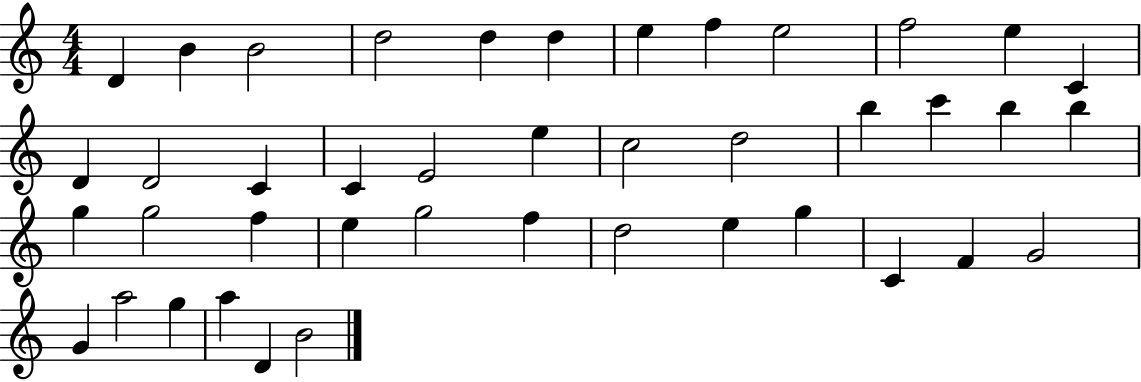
{
  \clef treble
  \numericTimeSignature
  \time 4/4
  \key c \major
  d'4 b'4 b'2 | d''2 d''4 d''4 | e''4 f''4 e''2 | f''2 e''4 c'4 | \break d'4 d'2 c'4 | c'4 e'2 e''4 | c''2 d''2 | b''4 c'''4 b''4 b''4 | \break g''4 g''2 f''4 | e''4 g''2 f''4 | d''2 e''4 g''4 | c'4 f'4 g'2 | \break g'4 a''2 g''4 | a''4 d'4 b'2 | \bar "|."
}